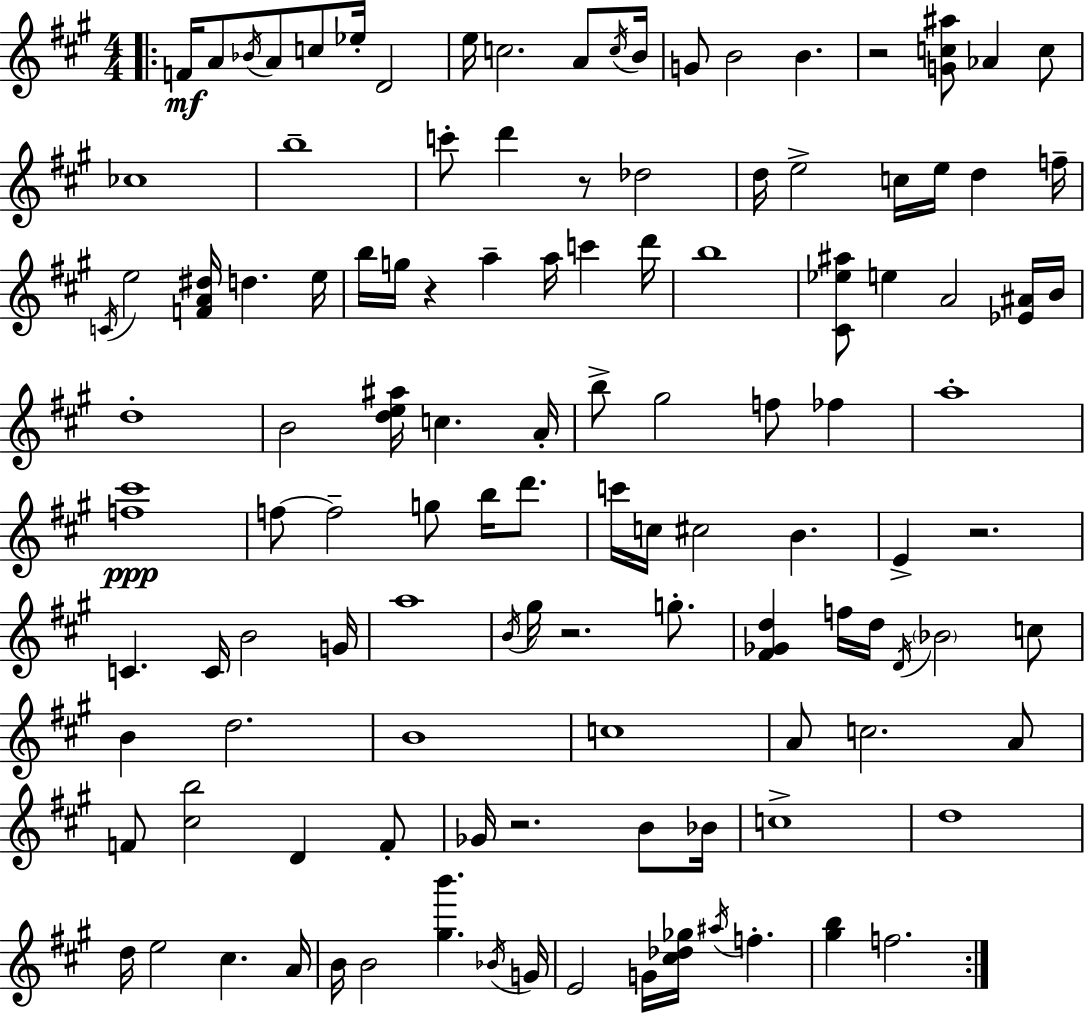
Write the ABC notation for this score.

X:1
T:
M:4/4
L:1/8
K:A
|: !mf!=F/2 A {/_B/2} A =c ._e/2 D4 | e/2 =c6 A {/=c/2} B/2 | =G B4 B3 | z4 [=G=c^a] _A2 =c |
_c8 | !tenuto!b8 | .=c' d'2 z _d4 | d/2 !accent!e4 =c/2 e/2 d2 !tenuto!=f/2 |
{/=C/2} e4 [=FA^d]/2 =d3 e/2 | b/2 =g/2 z2 !tenuto!a2 a/2 =c'2 d'/2 | b8 | [C_e^a] =e2 =A4 [_E^A]/2 B/2 |
.d8 | B4 [de^a]/2 =c3 .=A/2 | !accent!b g4 =f _f2 | .a8 |
!ppp![=fc']8 | =f- !tenuto!=f4 =g b/2 d'3/2 | =c'/2 =c/2 ^c4 B3 | !accent!E2 z6 |
=C3 =C/2 B4 =G/2 | a8 | {/B/2} g/2 z6 .=g3/2 | [F_Gd]2 =f/2 d/2 {/D/2} _B4 =c |
B2 d6 | B8 | =c8 | A =c6 A |
=F [cb]4 D2 .=F | _G/2 z6 B _B/2 | !accent!=c8 | d8 |
d/2 e4 c3 A/2 | B/2 B4 [gb']3 {/_B/2} =G/2 | E4 =G/2 [c_d_g]/2 {/^a/2} .=f3 | [gb]2 =f6 :|